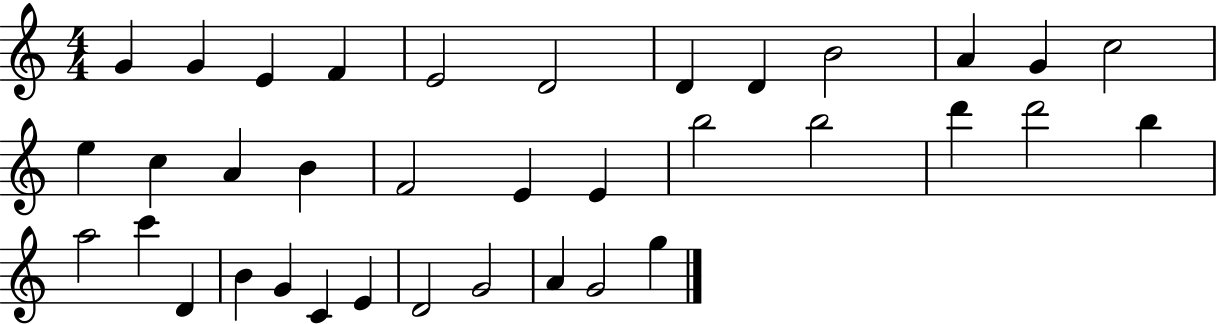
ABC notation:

X:1
T:
M:4/4
L:1/8
K:C
G2 G2 E2 F2 | E4 D4 | D2 D2 B4 | A2 G2 c4 |
e2 c2 A2 B2 | F4 E2 E2 | b4 b4 | d'2 d'4 b2 |
a4 c'2 D2 | B2 G2 C2 E2 | D4 G4 | A2 G4 g2 |]